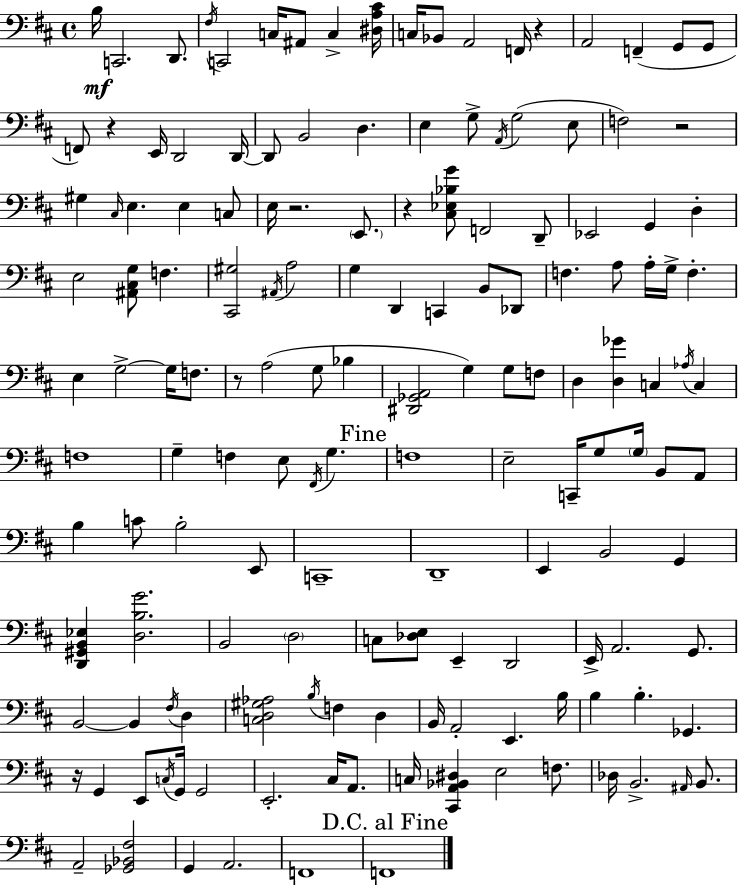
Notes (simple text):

B3/s C2/h. D2/e. {F#3/s} C2/h C3/s A#2/e C3/q [D#3,A3,C#4]/s C3/s Bb2/e A2/h F2/s R/q A2/h F2/q G2/e G2/e F2/e R/q E2/s D2/h D2/s D2/e B2/h D3/q. E3/q G3/e {A2/s} G3/h E3/e F3/h R/h G#3/q {C#3/s} E3/q. E3/q C3/e E3/s R/h. E2/e. R/q [C#3,Eb3,Bb3,G4]/e F2/h D2/e Eb2/h G2/q D3/q E3/h [A#2,C#3,G3]/e F3/q. [C#2,G#3]/h {A#2/s} A3/h G3/q D2/q C2/q B2/e Db2/e F3/q. A3/e A3/s G3/s F3/q. E3/q G3/h G3/s F3/e. R/e A3/h G3/e Bb3/q [D#2,Gb2,A2]/h G3/q G3/e F3/e D3/q [D3,Gb4]/q C3/q {Ab3/s} C3/q F3/w G3/q F3/q E3/e {F#2/s} G3/q. F3/w E3/h C2/s G3/e G3/s B2/e A2/e B3/q C4/e B3/h E2/e C2/w D2/w E2/q B2/h G2/q [D2,G#2,B2,Eb3]/q [D3,B3,G4]/h. B2/h D3/h C3/e [Db3,E3]/e E2/q D2/h E2/s A2/h. G2/e. B2/h B2/q {F#3/s} D3/q [C3,D3,G#3,Ab3]/h {B3/s} F3/q D3/q B2/s A2/h E2/q. B3/s B3/q B3/q. Gb2/q. R/s G2/q E2/e {C3/s} G2/s G2/h E2/h. C#3/s A2/e. C3/s [C#2,A2,Bb2,D#3]/q E3/h F3/e. Db3/s B2/h. {A#2/s} B2/e. A2/h [Gb2,Bb2,F#3]/h G2/q A2/h. F2/w F2/w